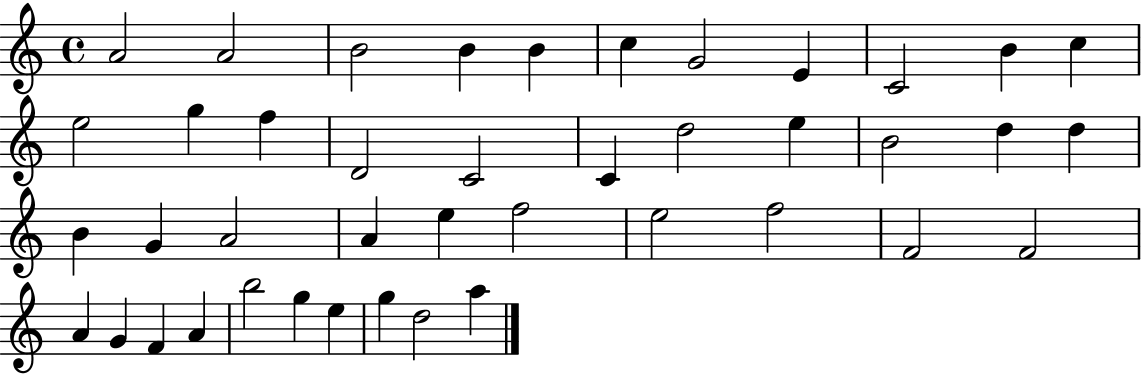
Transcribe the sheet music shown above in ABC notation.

X:1
T:
M:C
L:1/8
K:C
A4 A4 | B4 B2 B2 | c2 G4 E2 | C4 B2 c2 |
e4 g2 f2 | D4 C4 | C2 d4 e2 | B4 d2 d2 |
B2 G2 A4 | A2 e2 f4 | e4 f4 | F4 F4 |
A2 G2 F2 A2 | b4 g2 e2 | g2 d4 a2 |]